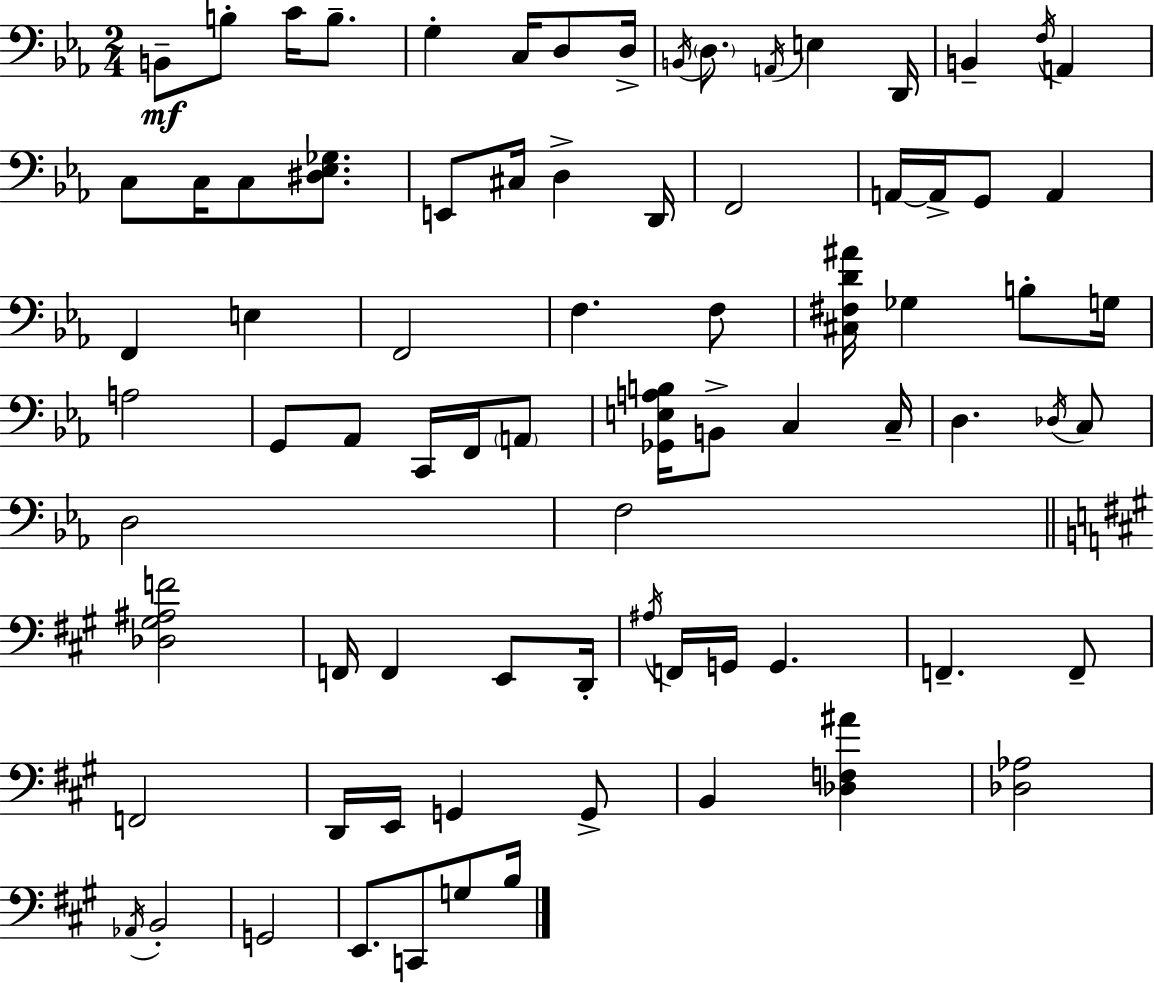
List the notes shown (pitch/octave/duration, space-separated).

B2/e B3/e C4/s B3/e. G3/q C3/s D3/e D3/s {B2/s} D3/e. {A2/s} E3/q D2/s B2/q {F3/s} A2/q C3/e C3/s C3/e [D#3,Eb3,Gb3]/e. E2/e C#3/s D3/q D2/s F2/h A2/s A2/s G2/e A2/q F2/q E3/q F2/h F3/q. F3/e [C#3,F#3,D4,A#4]/s Gb3/q B3/e G3/s A3/h G2/e Ab2/e C2/s F2/s A2/e [Gb2,E3,A3,B3]/s B2/e C3/q C3/s D3/q. {Db3/s} C3/e D3/h F3/h [Db3,G#3,A#3,F4]/h F2/s F2/q E2/e D2/s {A#3/s} F2/s G2/s G2/q. F2/q. F2/e F2/h D2/s E2/s G2/q G2/e B2/q [Db3,F3,A#4]/q [Db3,Ab3]/h {Ab2/s} B2/h G2/h E2/e. C2/e G3/e B3/s